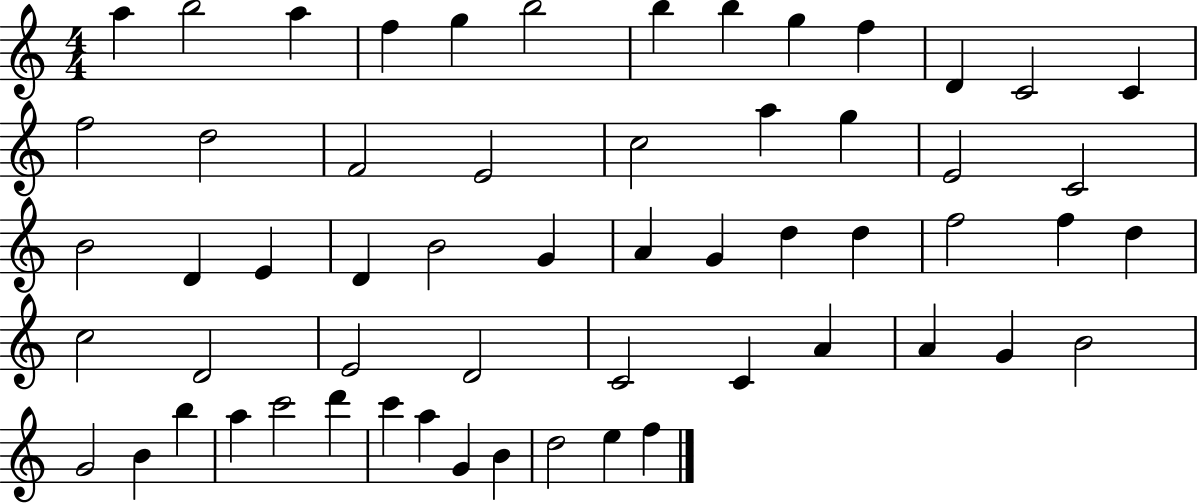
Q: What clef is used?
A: treble